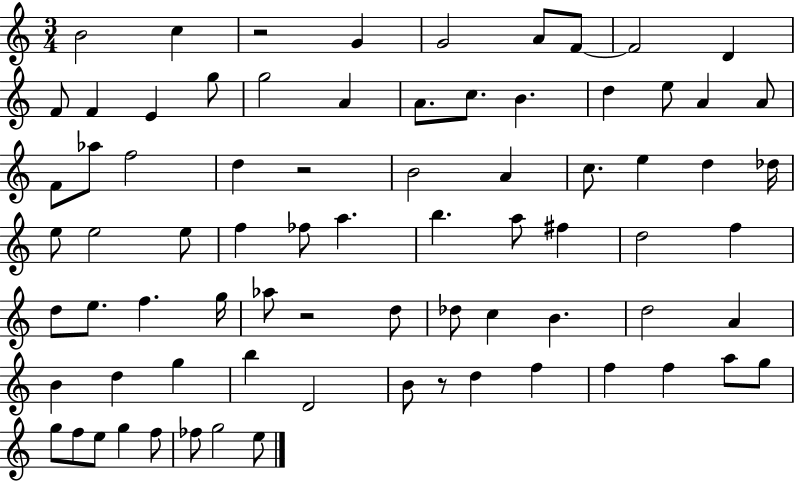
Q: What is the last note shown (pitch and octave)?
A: E5